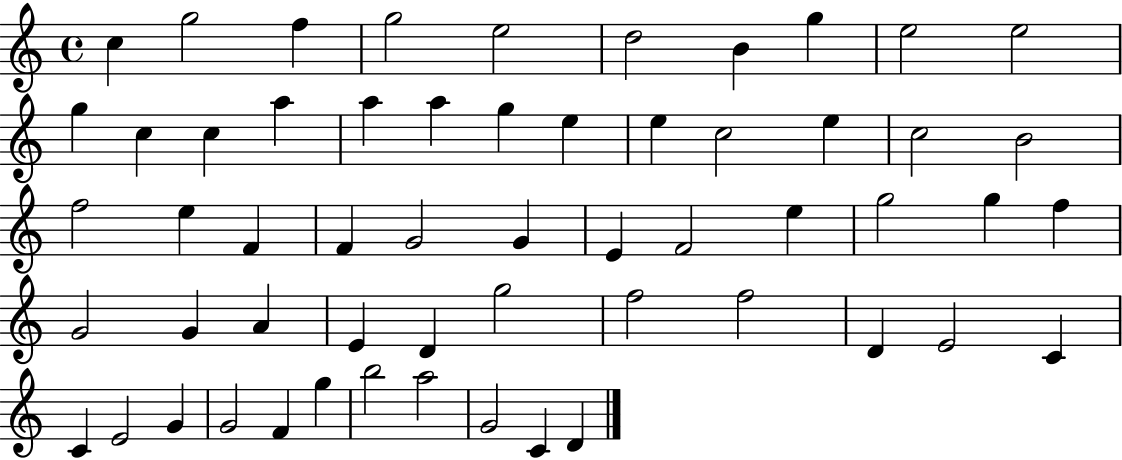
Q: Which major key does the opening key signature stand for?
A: C major